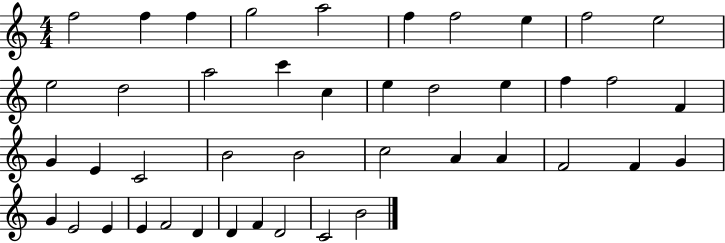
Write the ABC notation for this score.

X:1
T:
M:4/4
L:1/8
K:C
f4 f2 f2 | g4 a4 | f2 f4 e2 | f4 e4 |
e4 d4 | a4 c'2 c2 | e2 d4 e2 | f2 f4 F2 |
G2 E2 C4 | B4 B4 | c4 A2 A2 | F4 F2 G2 |
G2 E4 E2 | E2 F4 D2 | D2 F2 D4 | C4 B4 |]